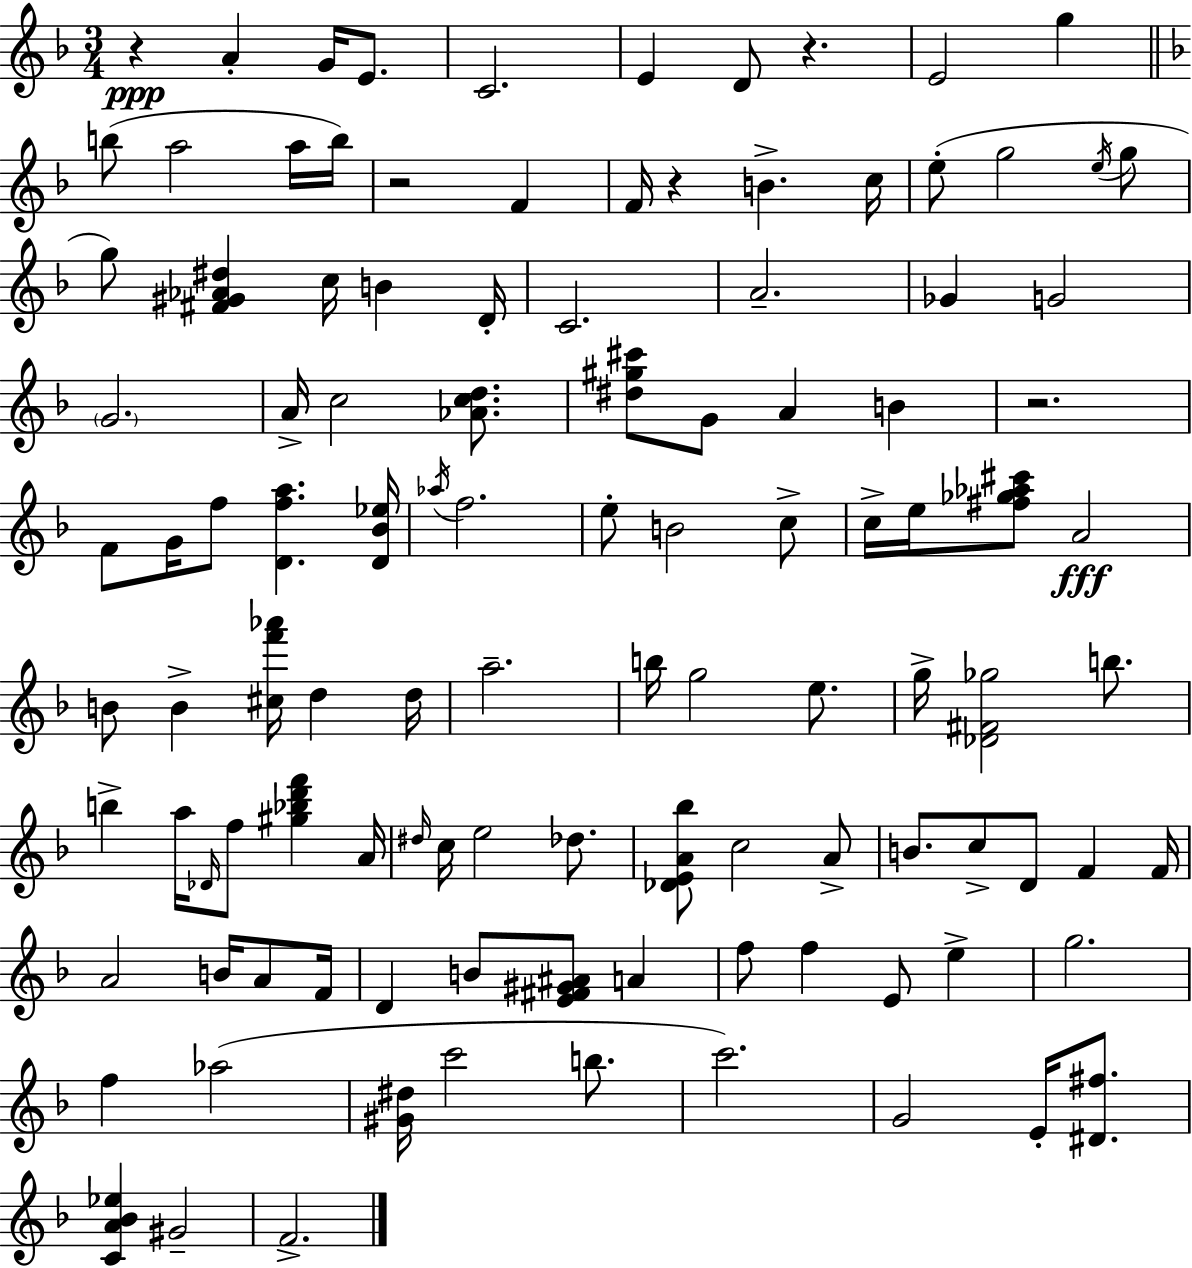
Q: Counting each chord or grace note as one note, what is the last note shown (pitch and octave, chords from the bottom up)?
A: F4